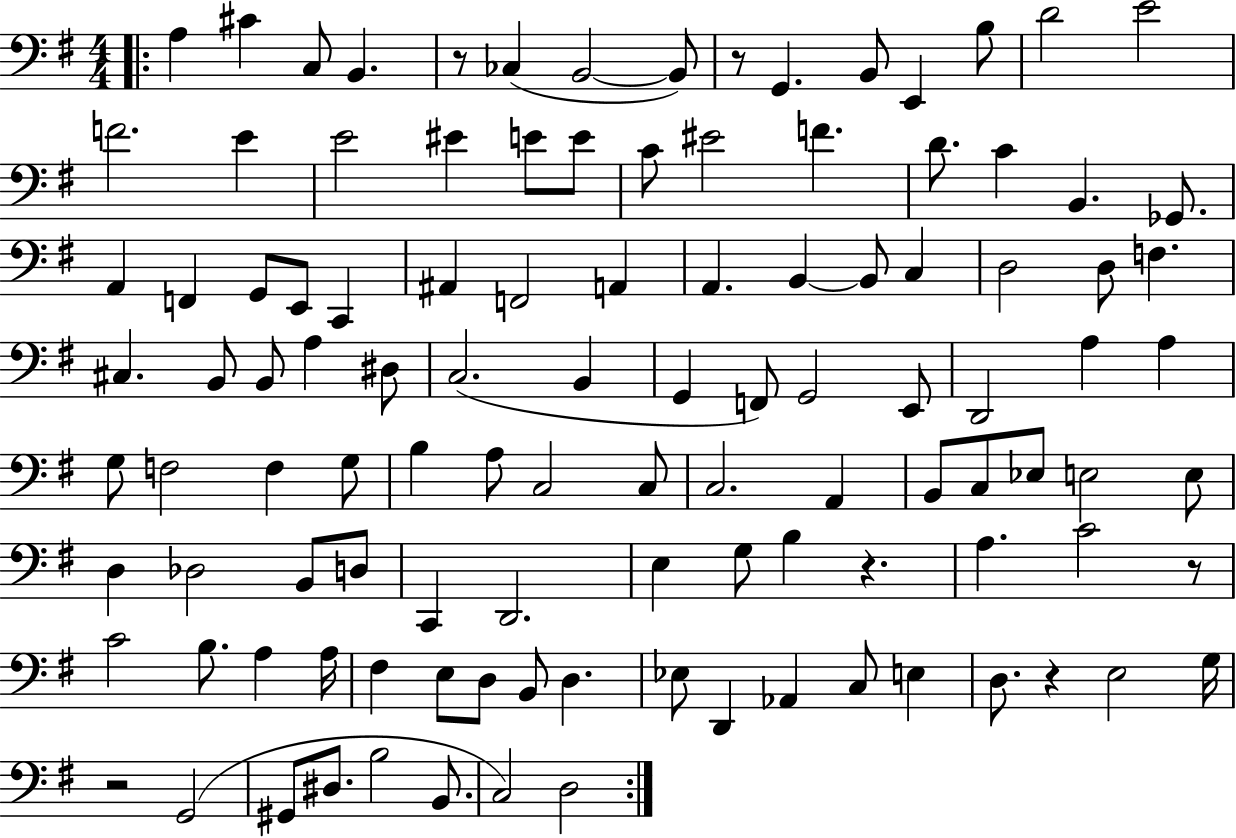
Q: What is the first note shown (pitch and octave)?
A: A3